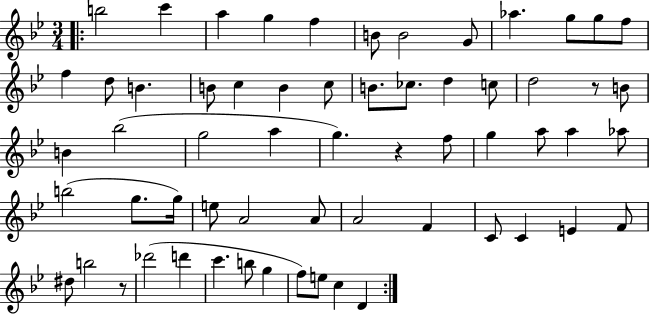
X:1
T:
M:3/4
L:1/8
K:Bb
|: =b4 c'2 | a2 g2 f2 | =B =B4 G | _a3 g g f |
f2 d =B3 | =B c2 =B2 c | =B3/2 _c3/2 d2 =c | d4 z =B |
=B2 (_b4 | g4 a2 | g3) z2 f | g2 a a2 _a |
(=b4 g3/2 g/2) | =e A4 A | A4 F2 | C C2 =E2 F |
^d =b4 z | (_d'4 =d'2 | c'3 =b g2 | f) =e c2 D2 :|